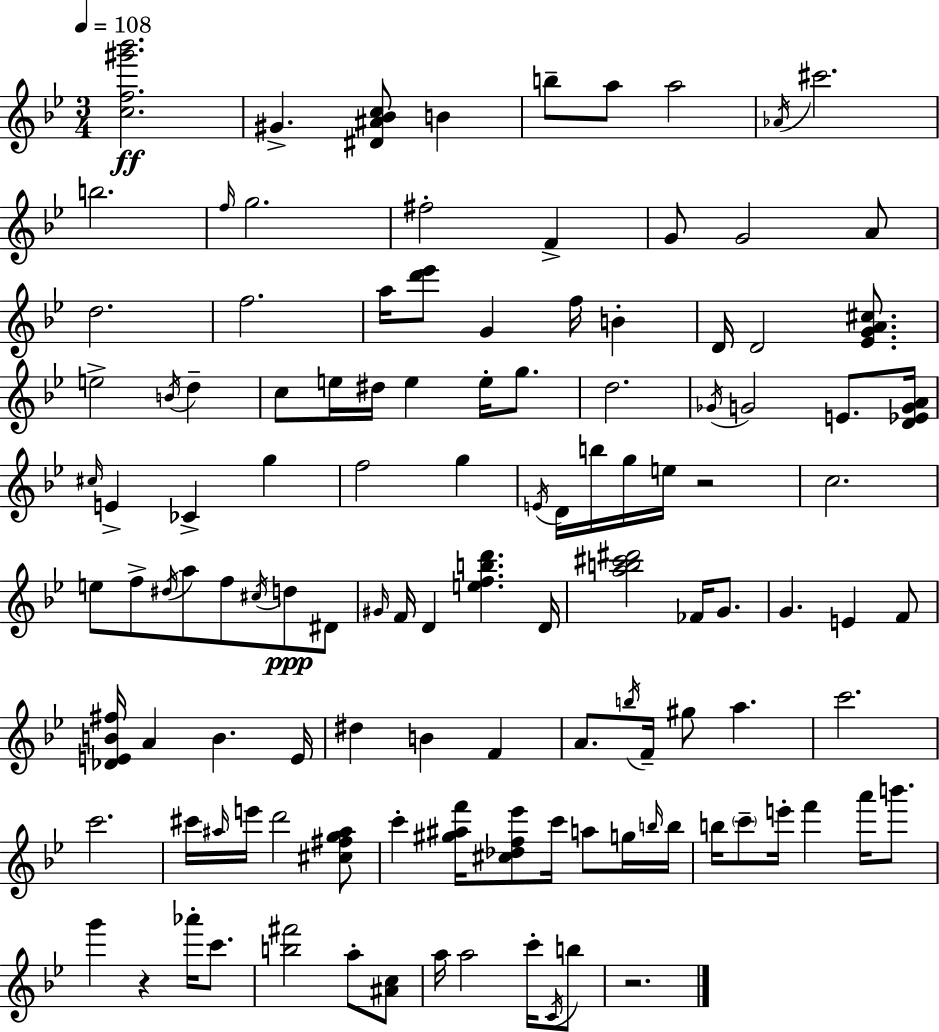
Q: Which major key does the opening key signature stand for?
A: Bb major